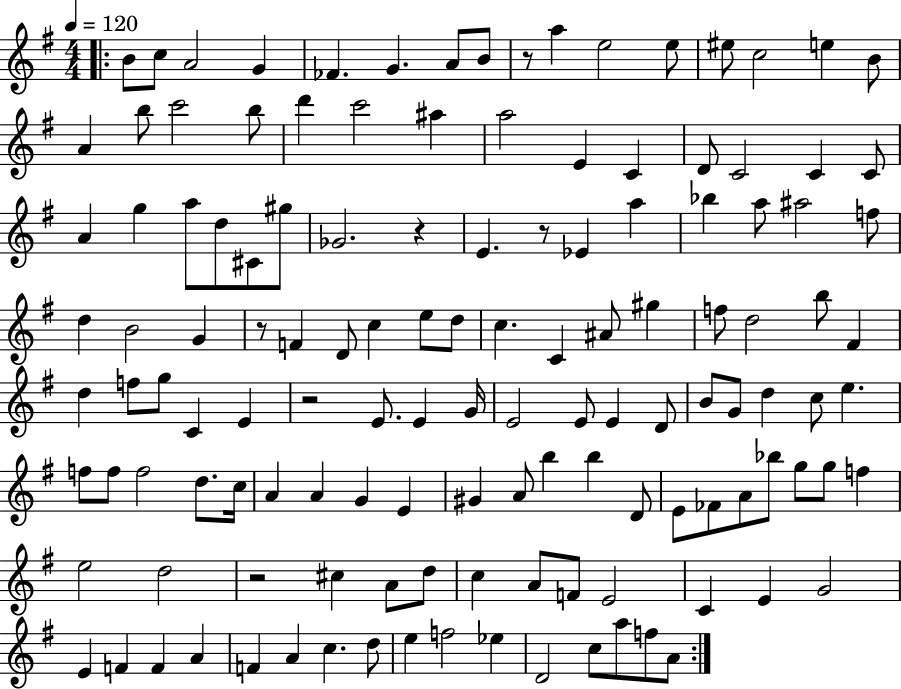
{
  \clef treble
  \numericTimeSignature
  \time 4/4
  \key g \major
  \tempo 4 = 120
  \repeat volta 2 { \bar ".|:" b'8 c''8 a'2 g'4 | fes'4. g'4. a'8 b'8 | r8 a''4 e''2 e''8 | eis''8 c''2 e''4 b'8 | \break a'4 b''8 c'''2 b''8 | d'''4 c'''2 ais''4 | a''2 e'4 c'4 | d'8 c'2 c'4 c'8 | \break a'4 g''4 a''8 d''8 cis'8 gis''8 | ges'2. r4 | e'4. r8 ees'4 a''4 | bes''4 a''8 ais''2 f''8 | \break d''4 b'2 g'4 | r8 f'4 d'8 c''4 e''8 d''8 | c''4. c'4 ais'8 gis''4 | f''8 d''2 b''8 fis'4 | \break d''4 f''8 g''8 c'4 e'4 | r2 e'8. e'4 g'16 | e'2 e'8 e'4 d'8 | b'8 g'8 d''4 c''8 e''4. | \break f''8 f''8 f''2 d''8. c''16 | a'4 a'4 g'4 e'4 | gis'4 a'8 b''4 b''4 d'8 | e'8 fes'8 a'8 bes''8 g''8 g''8 f''4 | \break e''2 d''2 | r2 cis''4 a'8 d''8 | c''4 a'8 f'8 e'2 | c'4 e'4 g'2 | \break e'4 f'4 f'4 a'4 | f'4 a'4 c''4. d''8 | e''4 f''2 ees''4 | d'2 c''8 a''8 f''8 a'8 | \break }
}